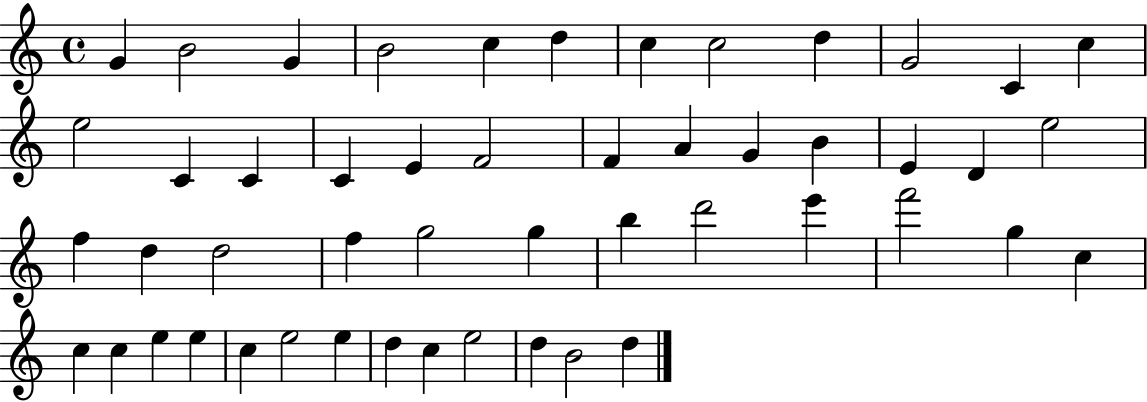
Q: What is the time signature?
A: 4/4